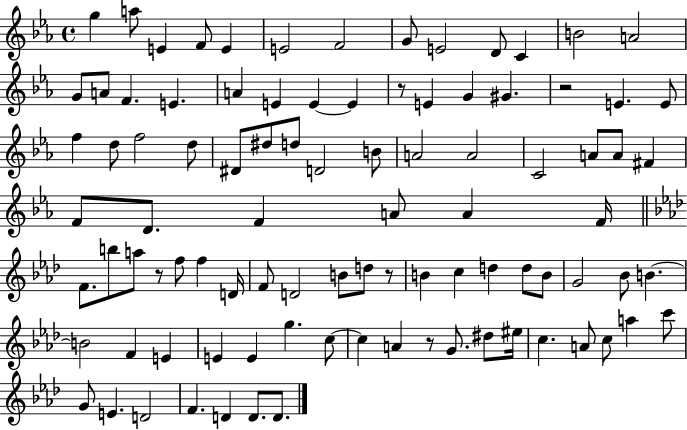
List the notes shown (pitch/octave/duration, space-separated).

G5/q A5/e E4/q F4/e E4/q E4/h F4/h G4/e E4/h D4/e C4/q B4/h A4/h G4/e A4/e F4/q. E4/q. A4/q E4/q E4/q E4/q R/e E4/q G4/q G#4/q. R/h E4/q. E4/e F5/q D5/e F5/h D5/e D#4/e D#5/e D5/e D4/h B4/e A4/h A4/h C4/h A4/e A4/e F#4/q F4/e D4/e. F4/q A4/e A4/q F4/s F4/e. B5/e A5/e R/e F5/e F5/q D4/s F4/e D4/h B4/e D5/e R/e B4/q C5/q D5/q D5/e B4/e G4/h Bb4/e B4/q. B4/h F4/q E4/q E4/q E4/q G5/q. C5/e C5/q A4/q R/e G4/e. D#5/e E#5/s C5/q. A4/e C5/e A5/q C6/e G4/e E4/q. D4/h F4/q. D4/q D4/e. D4/e.